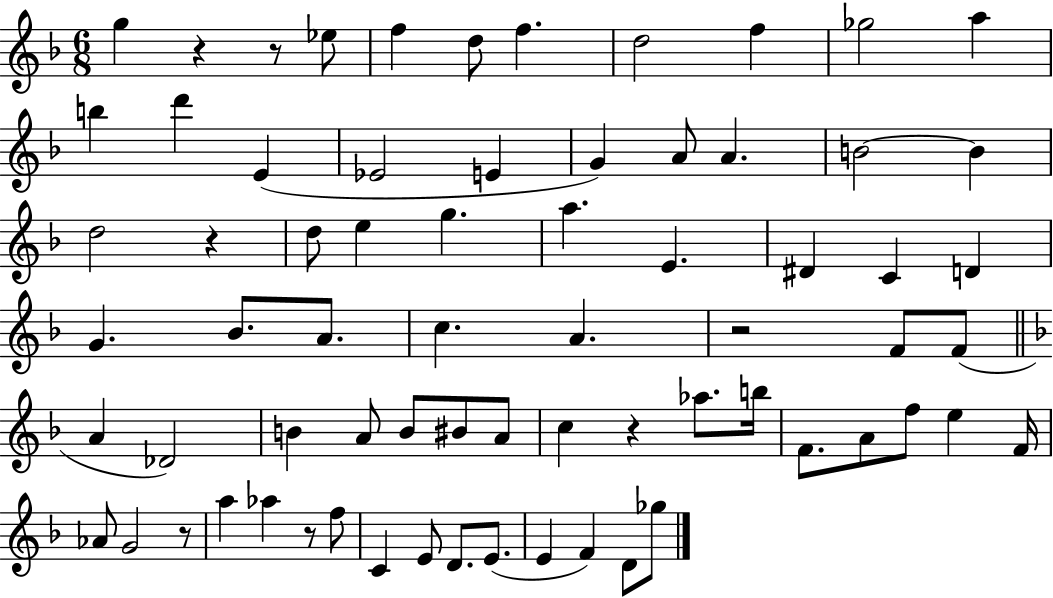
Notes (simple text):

G5/q R/q R/e Eb5/e F5/q D5/e F5/q. D5/h F5/q Gb5/h A5/q B5/q D6/q E4/q Eb4/h E4/q G4/q A4/e A4/q. B4/h B4/q D5/h R/q D5/e E5/q G5/q. A5/q. E4/q. D#4/q C4/q D4/q G4/q. Bb4/e. A4/e. C5/q. A4/q. R/h F4/e F4/e A4/q Db4/h B4/q A4/e B4/e B#4/e A4/e C5/q R/q Ab5/e. B5/s F4/e. A4/e F5/e E5/q F4/s Ab4/e G4/h R/e A5/q Ab5/q R/e F5/e C4/q E4/e D4/e. E4/e. E4/q F4/q D4/e Gb5/e